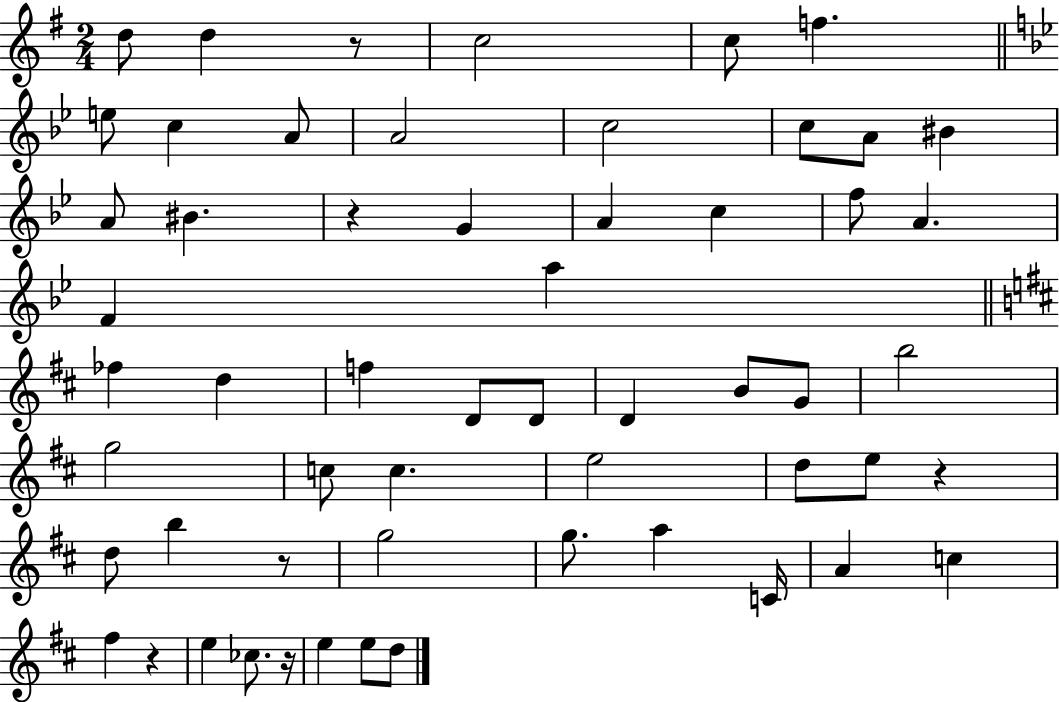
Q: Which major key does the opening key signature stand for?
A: G major